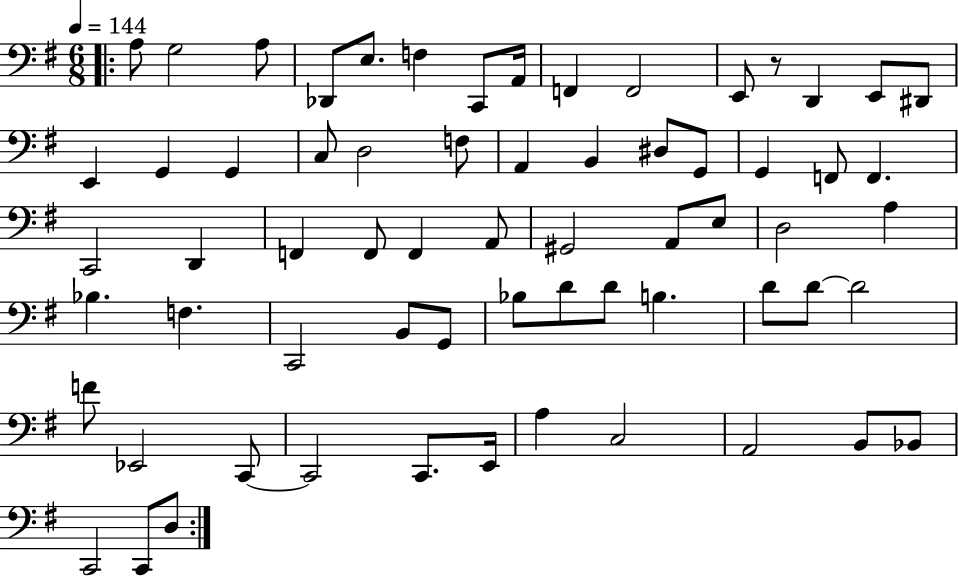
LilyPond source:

{
  \clef bass
  \numericTimeSignature
  \time 6/8
  \key g \major
  \tempo 4 = 144
  \repeat volta 2 { \bar ".|:" a8 g2 a8 | des,8 e8. f4 c,8 a,16 | f,4 f,2 | e,8 r8 d,4 e,8 dis,8 | \break e,4 g,4 g,4 | c8 d2 f8 | a,4 b,4 dis8 g,8 | g,4 f,8 f,4. | \break c,2 d,4 | f,4 f,8 f,4 a,8 | gis,2 a,8 e8 | d2 a4 | \break bes4. f4. | c,2 b,8 g,8 | bes8 d'8 d'8 b4. | d'8 d'8~ d'2 | \break f'8 ees,2 c,8~ | c,2 c,8. e,16 | a4 c2 | a,2 b,8 bes,8 | \break c,2 c,8 d8 | }
}